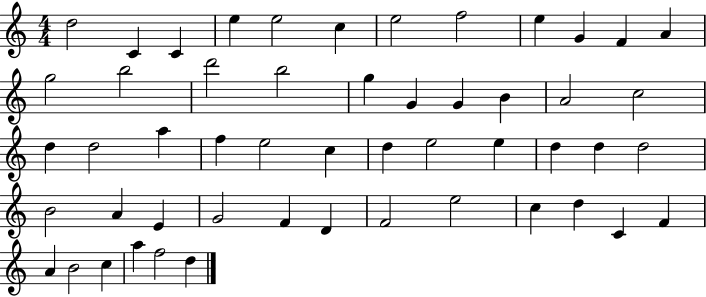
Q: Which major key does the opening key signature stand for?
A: C major